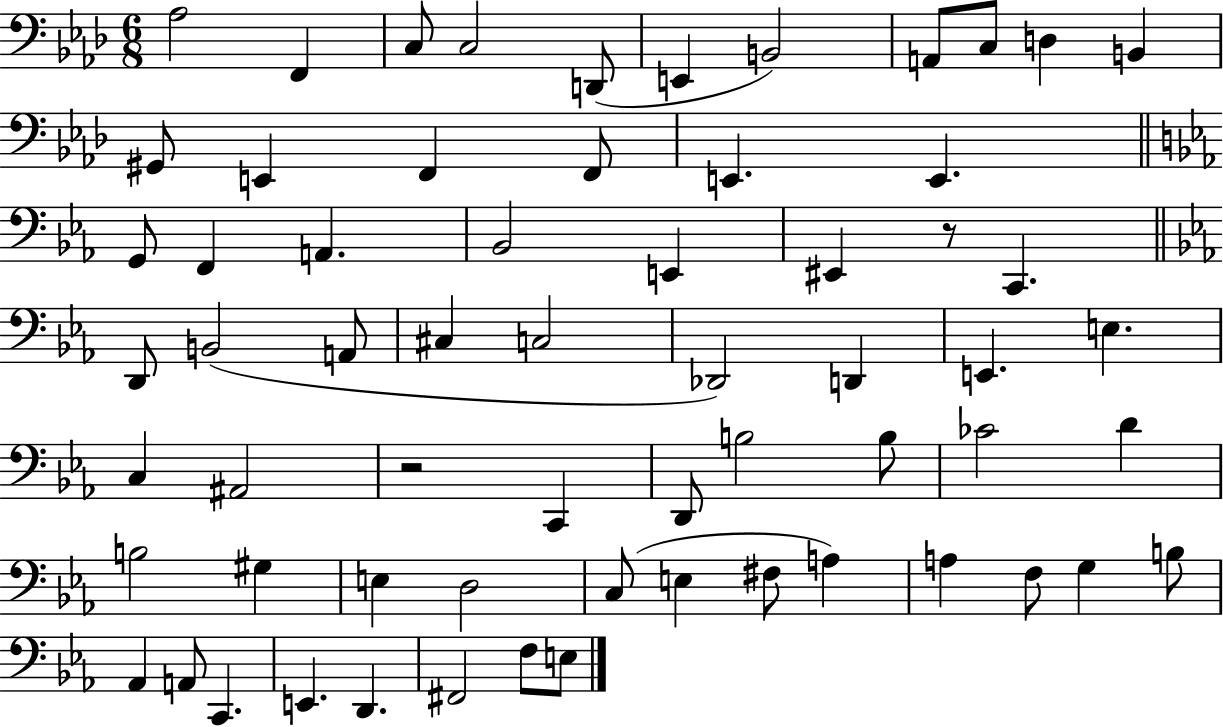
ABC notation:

X:1
T:
M:6/8
L:1/8
K:Ab clef=bass
A,4 F,,2 | C, C,4 (=D,, | =E,,2 =B,,4) | =A,, C, =D,2 =B,,2 |
^G,, =E,,2 F,,2 F,, | =E,,3 =E,,3 ||
K:Cm clef=bass
G,, F,,2 =A,,3 | B,,4 =E,,2 | ^E,,2 z C,,3 ||
K:Cm clef=bass
D,, (=B,,4 =A,, | ^C,2 =C,4 | _D,,4) =D,,2 | =E,,3 =E,3 |
C,2 ^A,,4 | z4 C,,2 | D,, =B,4 =B, | _C4 D2 |
=B,4 ^G,2 | =E,2 D,4 | (C, =E,2 ^F, =A,2) | =A,2 F, G,2 =B, |
A,,2 =A,, C,,3 | =E,,3 D,,3 | ^F,,4 =F, =E, |]